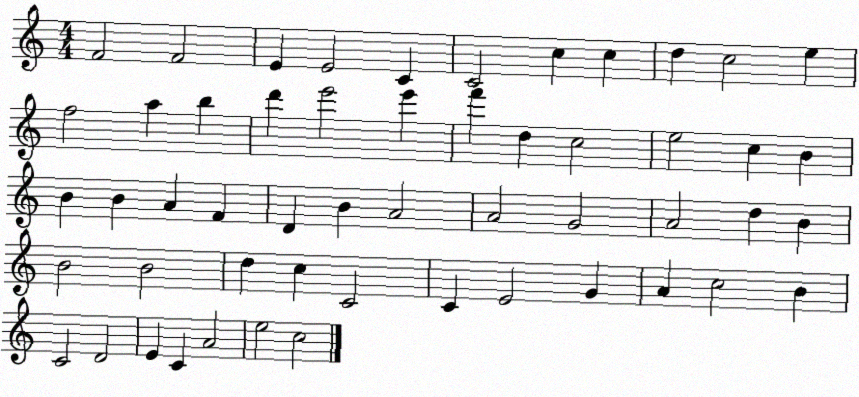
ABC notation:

X:1
T:
M:4/4
L:1/8
K:C
F4 F4 | E2 E4 C2 | C4 c2 c2 | d2 c4 e2 |
f4 a2 b2 | d'2 e'4 e'2 | f'2 d2 c4 | e4 c2 B2 |
B2 B2 A2 F2 | D2 B2 A4 | A4 G4 | A4 d2 B2 |
B4 B4 | d2 c2 C4 | C2 E4 G2 | A2 c4 B2 |
C4 D4 | E2 C2 A4 | e4 c4 |]